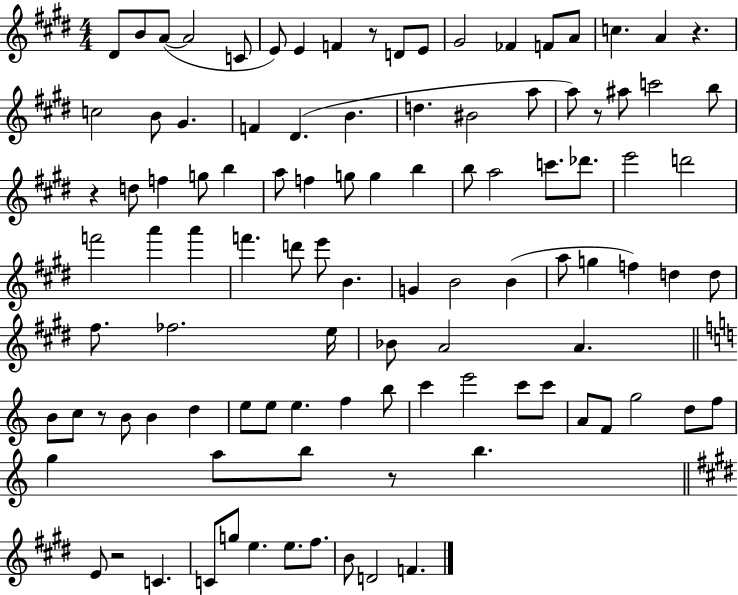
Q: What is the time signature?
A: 4/4